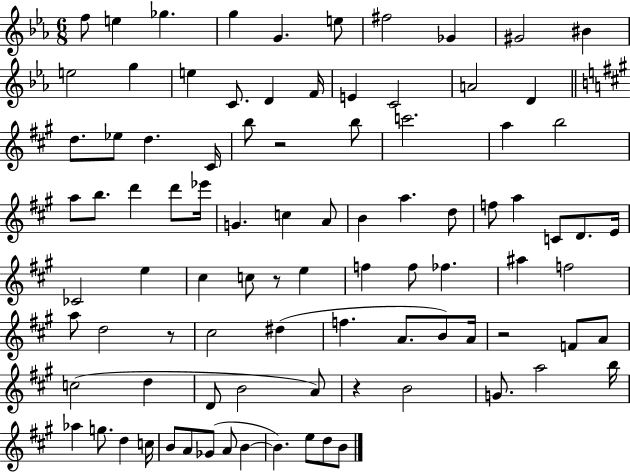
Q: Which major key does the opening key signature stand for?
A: Eb major